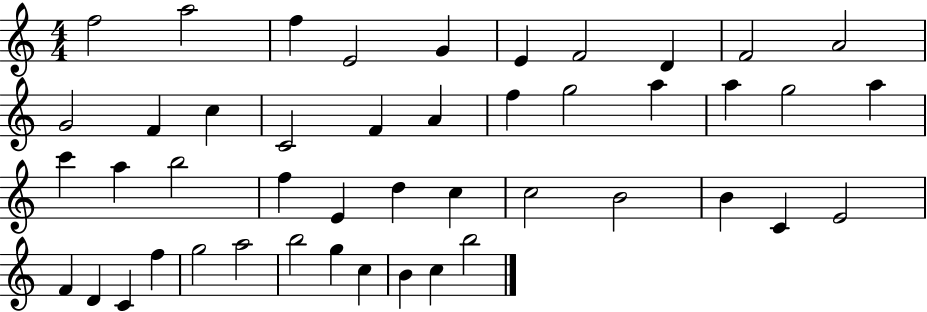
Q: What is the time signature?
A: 4/4